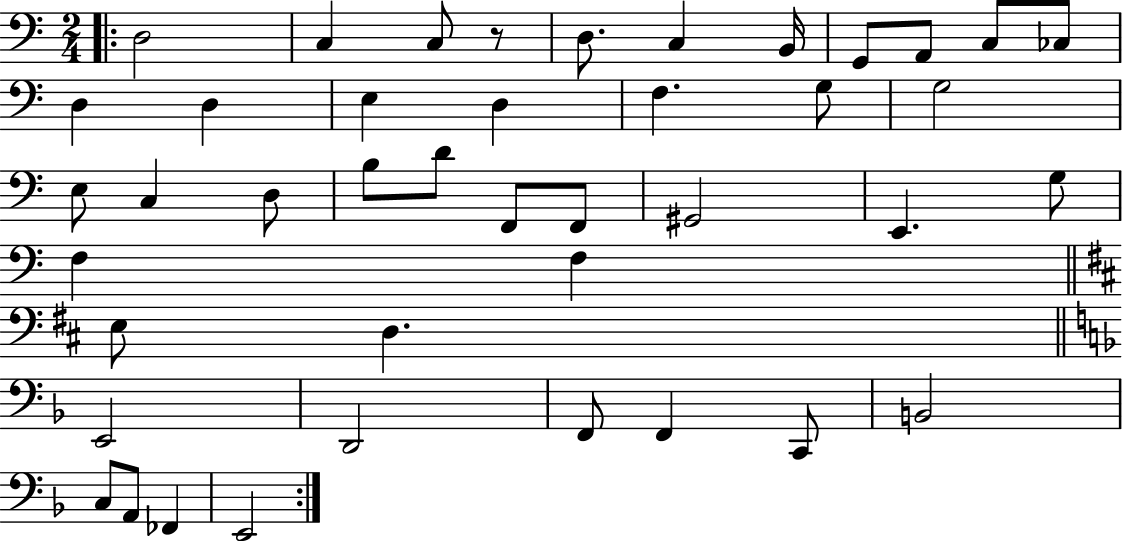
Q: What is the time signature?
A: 2/4